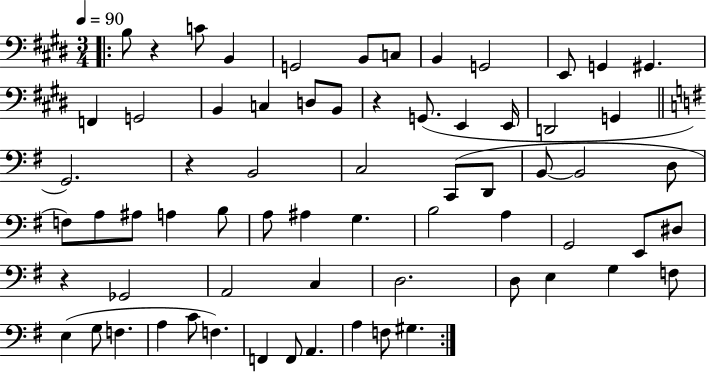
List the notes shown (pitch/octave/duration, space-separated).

B3/e R/q C4/e B2/q G2/h B2/e C3/e B2/q G2/h E2/e G2/q G#2/q. F2/q G2/h B2/q C3/q D3/e B2/e R/q G2/e. E2/q E2/s D2/h G2/q G2/h. R/q B2/h C3/h C2/e D2/e B2/e B2/h D3/e F3/e A3/e A#3/e A3/q B3/e A3/e A#3/q G3/q. B3/h A3/q G2/h E2/e D#3/e R/q Gb2/h A2/h C3/q D3/h. D3/e E3/q G3/q F3/e E3/q G3/e F3/q. A3/q C4/e F3/q. F2/q F2/e A2/q. A3/q F3/e G#3/q.